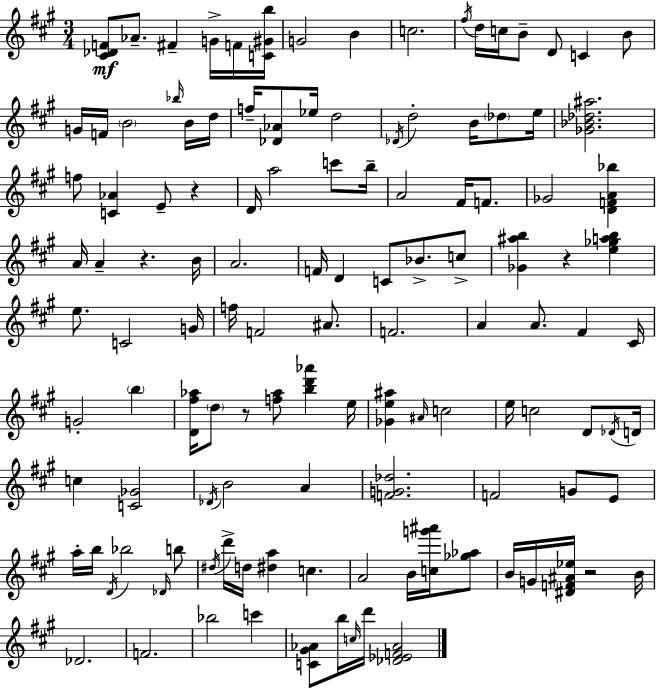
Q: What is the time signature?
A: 3/4